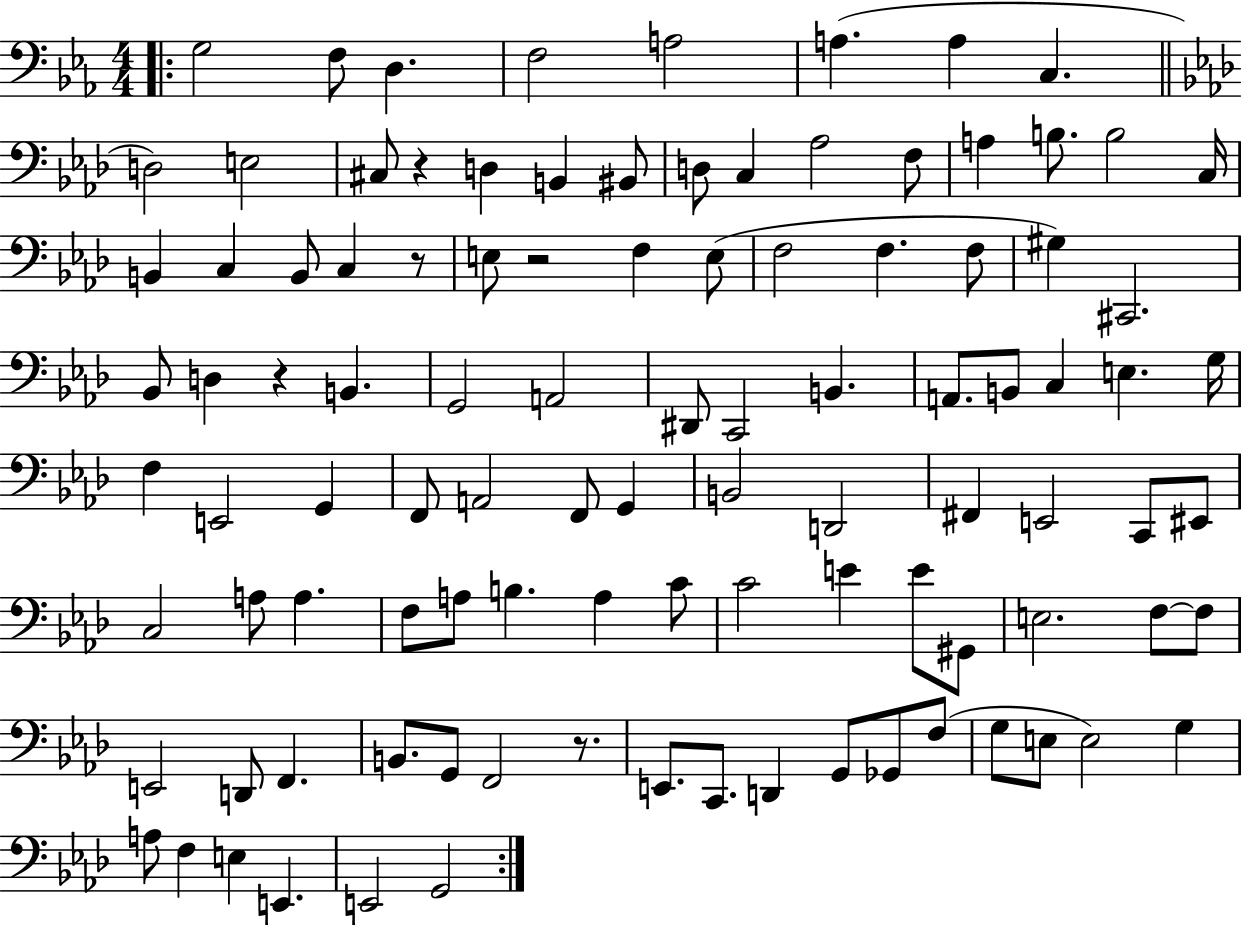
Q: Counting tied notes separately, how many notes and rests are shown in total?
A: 102